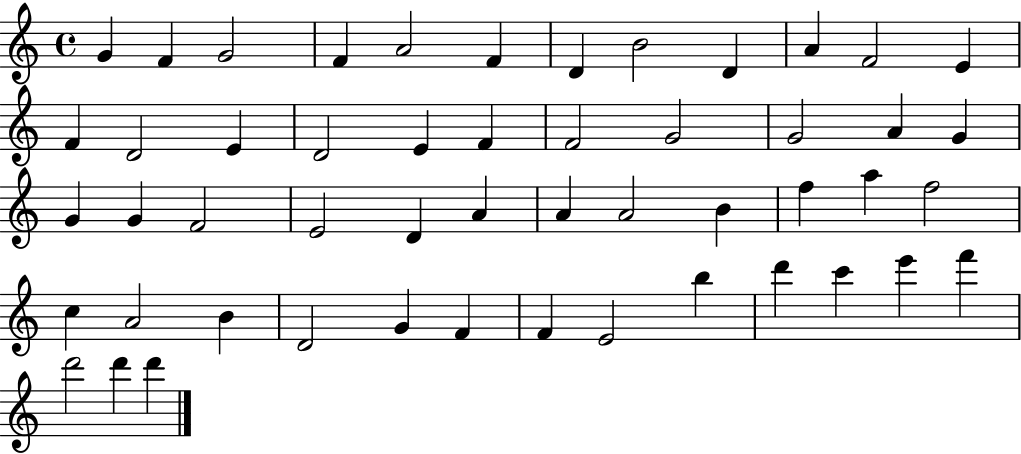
X:1
T:
M:C
L:1/8
K:C
G2 F2 G4 | F2 A4 F2 | D2 B4 D2 | A2 F4 E2 |
F2 D4 E2 | D4 E2 F2 | F4 G4 | G4 A2 G2 |
G2 G2 F4 | E4 D2 A2 | A2 A4 B2 | f2 a2 f4 |
c2 A4 B2 | D4 G2 F2 | F2 E4 b2 | d'2 c'2 e'2 f'2 |
d'4 d'2 d'2 |]